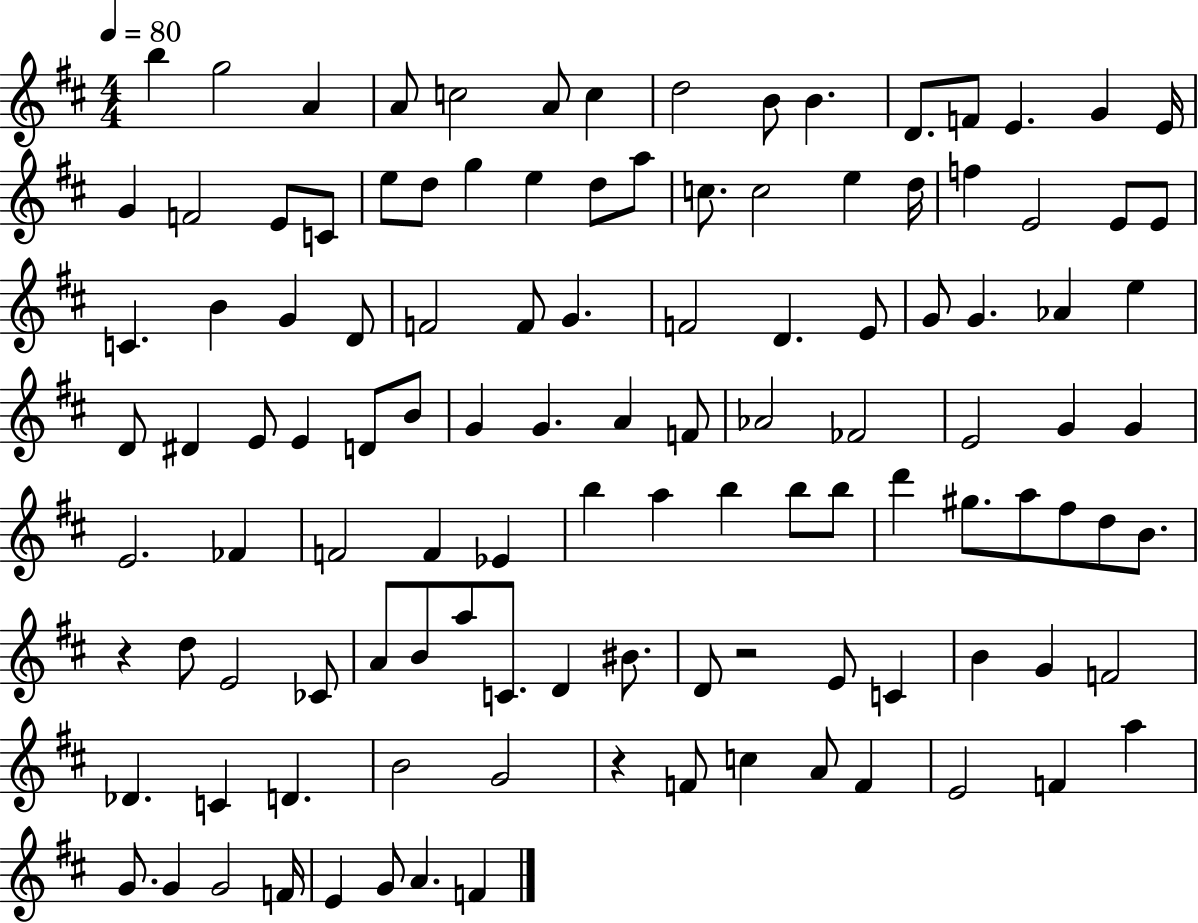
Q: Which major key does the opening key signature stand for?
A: D major